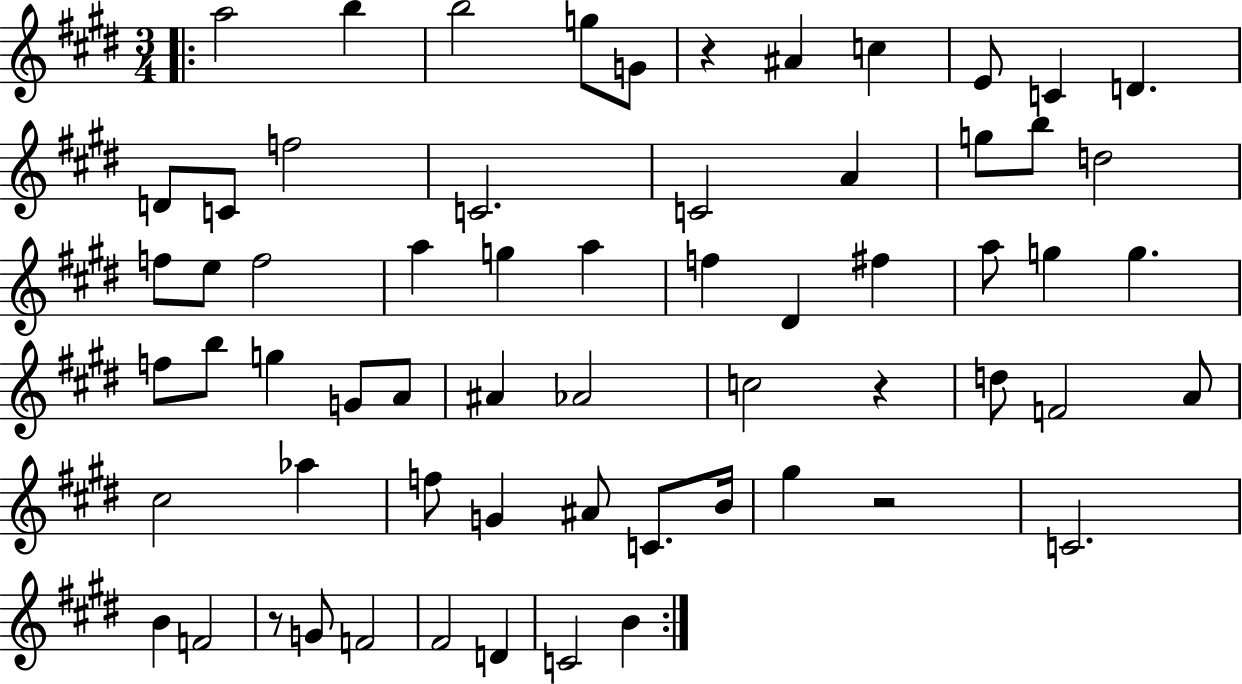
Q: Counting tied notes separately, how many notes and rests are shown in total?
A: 63